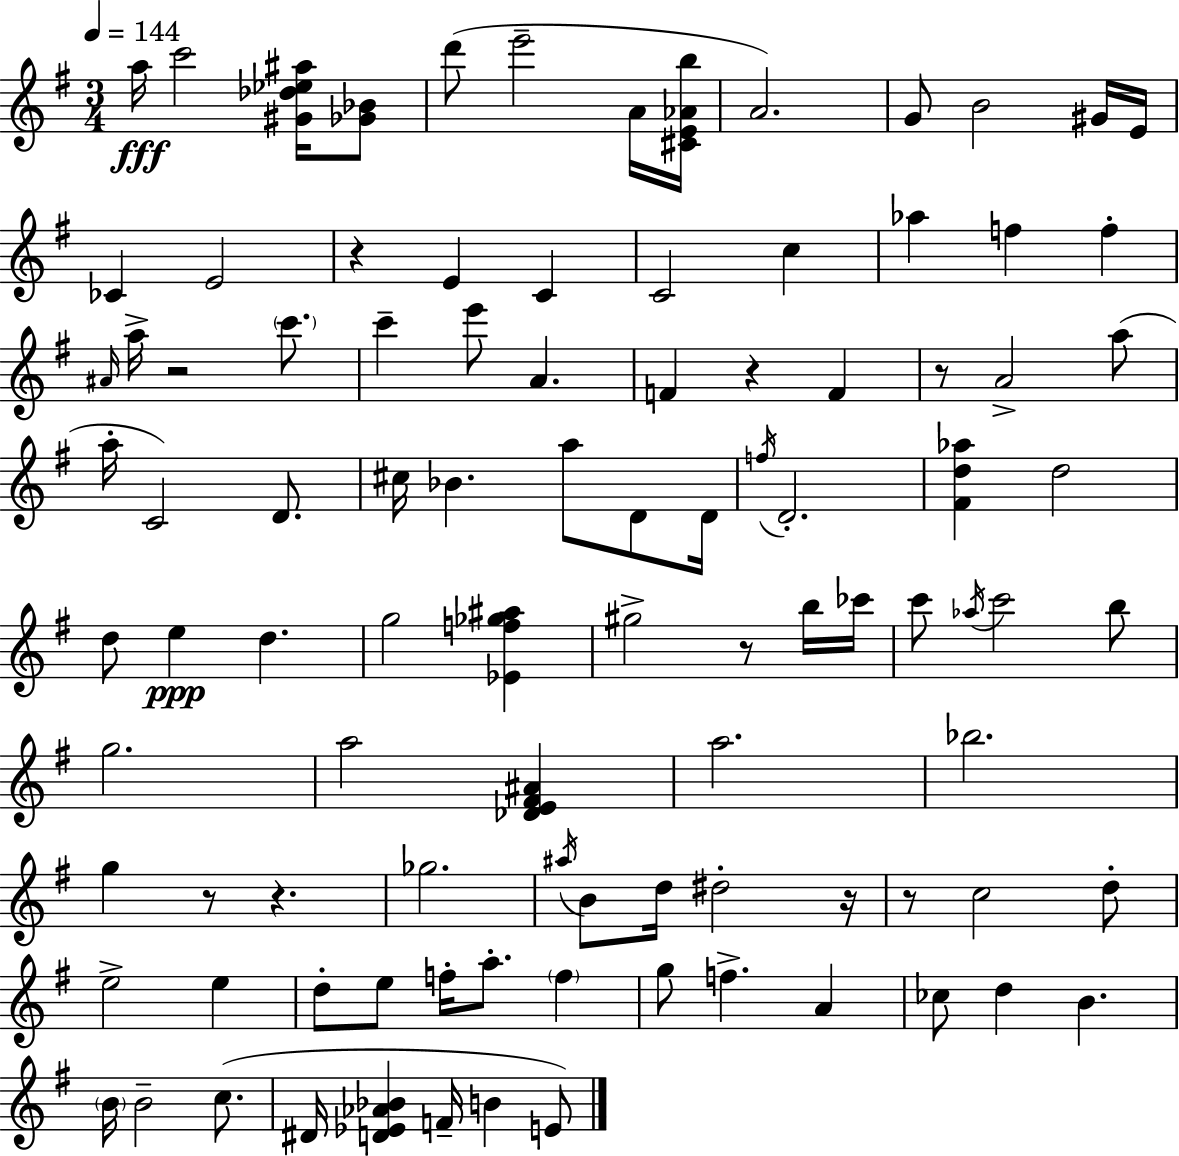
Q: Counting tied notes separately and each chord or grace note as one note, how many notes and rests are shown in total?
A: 99